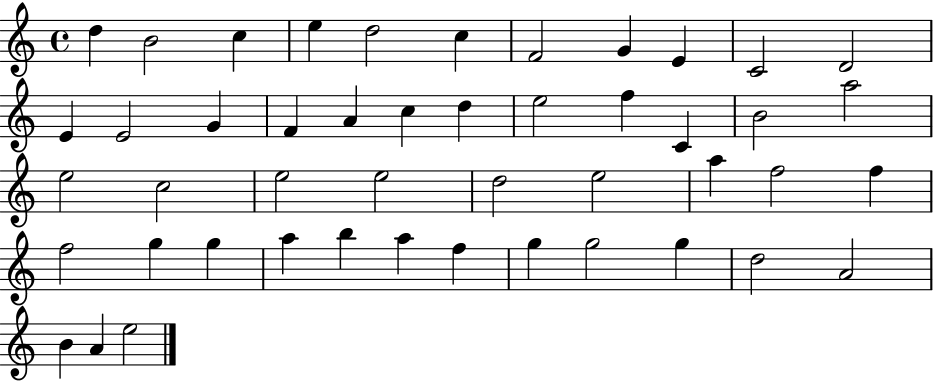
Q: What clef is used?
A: treble